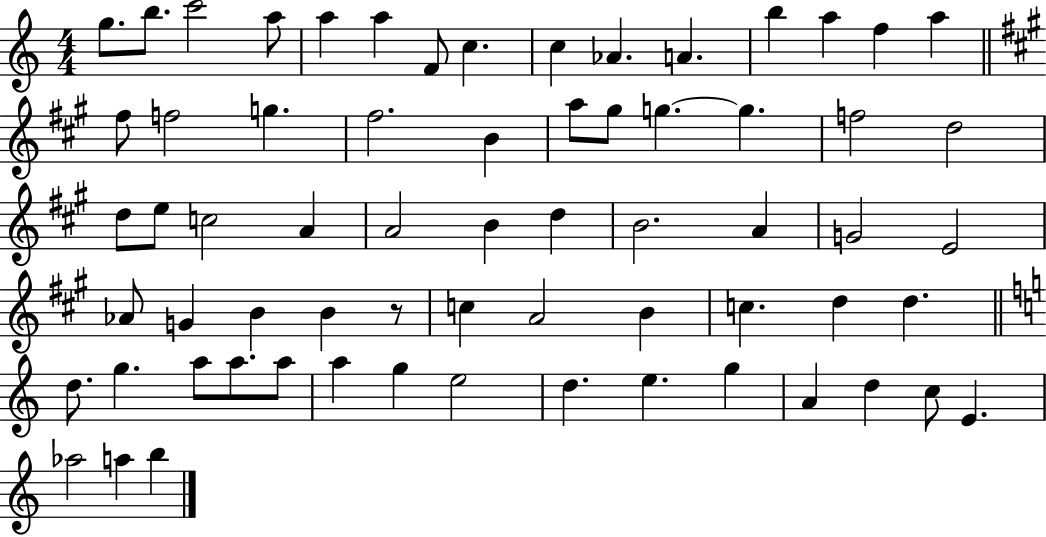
{
  \clef treble
  \numericTimeSignature
  \time 4/4
  \key c \major
  g''8. b''8. c'''2 a''8 | a''4 a''4 f'8 c''4. | c''4 aes'4. a'4. | b''4 a''4 f''4 a''4 | \break \bar "||" \break \key a \major fis''8 f''2 g''4. | fis''2. b'4 | a''8 gis''8 g''4.~ g''4. | f''2 d''2 | \break d''8 e''8 c''2 a'4 | a'2 b'4 d''4 | b'2. a'4 | g'2 e'2 | \break aes'8 g'4 b'4 b'4 r8 | c''4 a'2 b'4 | c''4. d''4 d''4. | \bar "||" \break \key a \minor d''8. g''4. a''8 a''8. a''8 | a''4 g''4 e''2 | d''4. e''4. g''4 | a'4 d''4 c''8 e'4. | \break aes''2 a''4 b''4 | \bar "|."
}